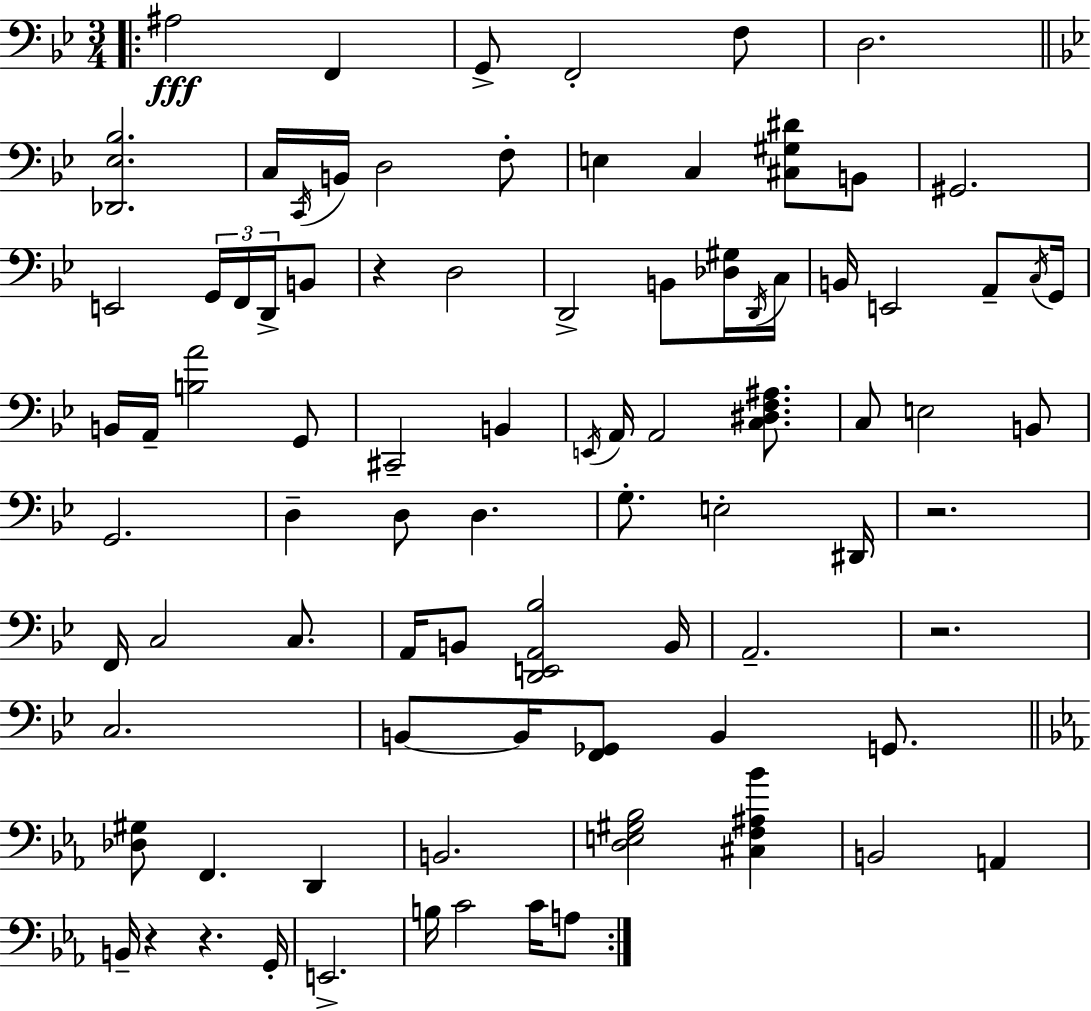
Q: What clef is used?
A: bass